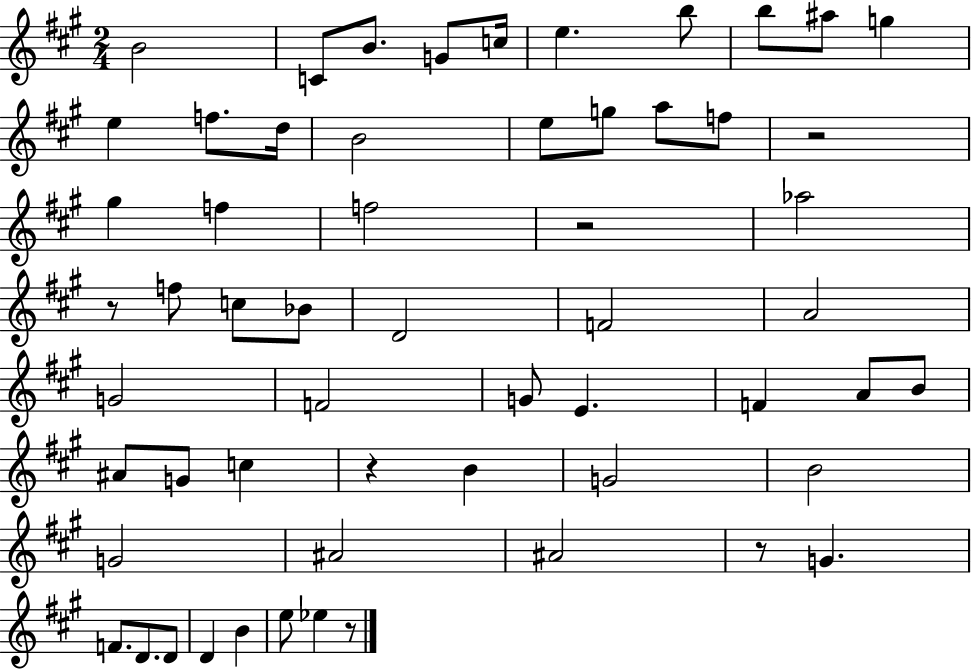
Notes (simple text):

B4/h C4/e B4/e. G4/e C5/s E5/q. B5/e B5/e A#5/e G5/q E5/q F5/e. D5/s B4/h E5/e G5/e A5/e F5/e R/h G#5/q F5/q F5/h R/h Ab5/h R/e F5/e C5/e Bb4/e D4/h F4/h A4/h G4/h F4/h G4/e E4/q. F4/q A4/e B4/e A#4/e G4/e C5/q R/q B4/q G4/h B4/h G4/h A#4/h A#4/h R/e G4/q. F4/e. D4/e. D4/e D4/q B4/q E5/e Eb5/q R/e